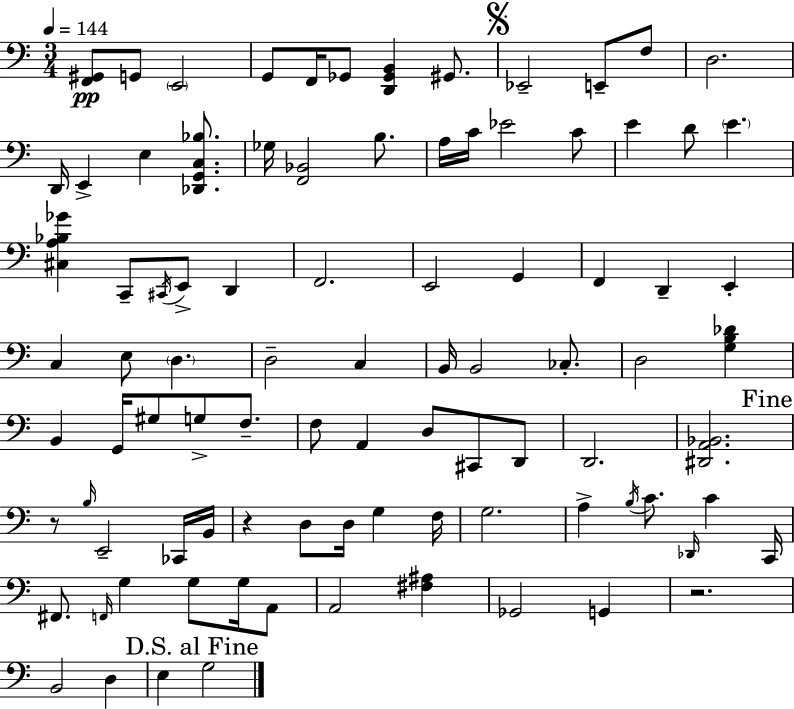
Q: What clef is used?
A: bass